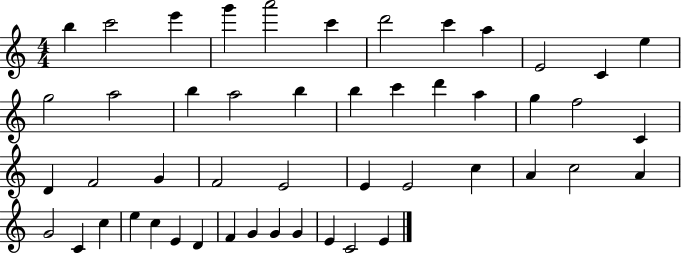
{
  \clef treble
  \numericTimeSignature
  \time 4/4
  \key c \major
  b''4 c'''2 e'''4 | g'''4 a'''2 c'''4 | d'''2 c'''4 a''4 | e'2 c'4 e''4 | \break g''2 a''2 | b''4 a''2 b''4 | b''4 c'''4 d'''4 a''4 | g''4 f''2 c'4 | \break d'4 f'2 g'4 | f'2 e'2 | e'4 e'2 c''4 | a'4 c''2 a'4 | \break g'2 c'4 c''4 | e''4 c''4 e'4 d'4 | f'4 g'4 g'4 g'4 | e'4 c'2 e'4 | \break \bar "|."
}